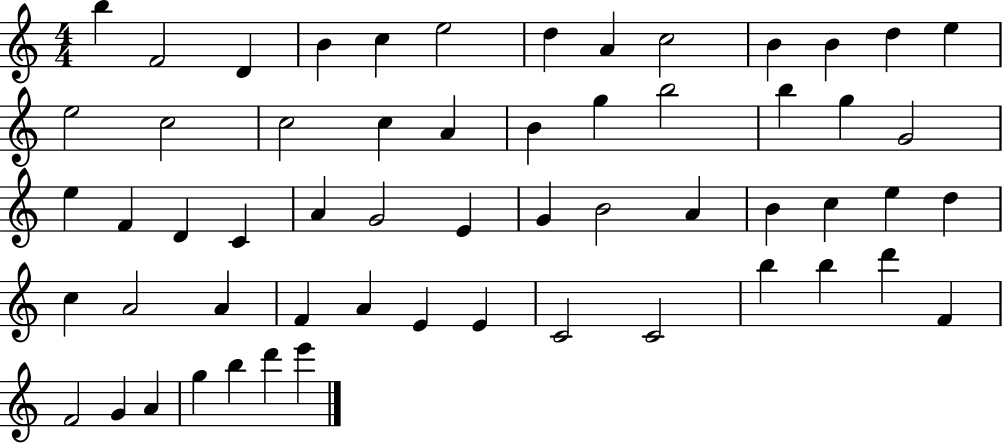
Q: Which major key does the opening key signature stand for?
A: C major